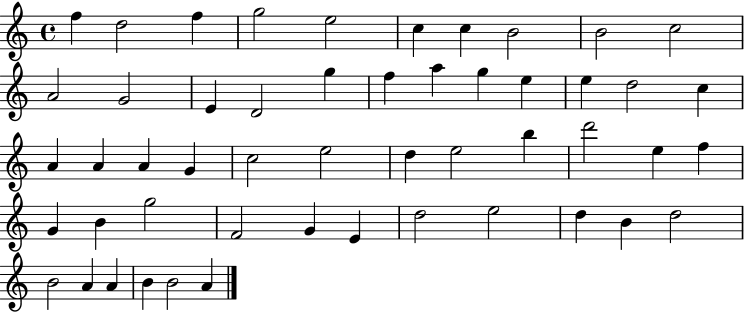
{
  \clef treble
  \time 4/4
  \defaultTimeSignature
  \key c \major
  f''4 d''2 f''4 | g''2 e''2 | c''4 c''4 b'2 | b'2 c''2 | \break a'2 g'2 | e'4 d'2 g''4 | f''4 a''4 g''4 e''4 | e''4 d''2 c''4 | \break a'4 a'4 a'4 g'4 | c''2 e''2 | d''4 e''2 b''4 | d'''2 e''4 f''4 | \break g'4 b'4 g''2 | f'2 g'4 e'4 | d''2 e''2 | d''4 b'4 d''2 | \break b'2 a'4 a'4 | b'4 b'2 a'4 | \bar "|."
}